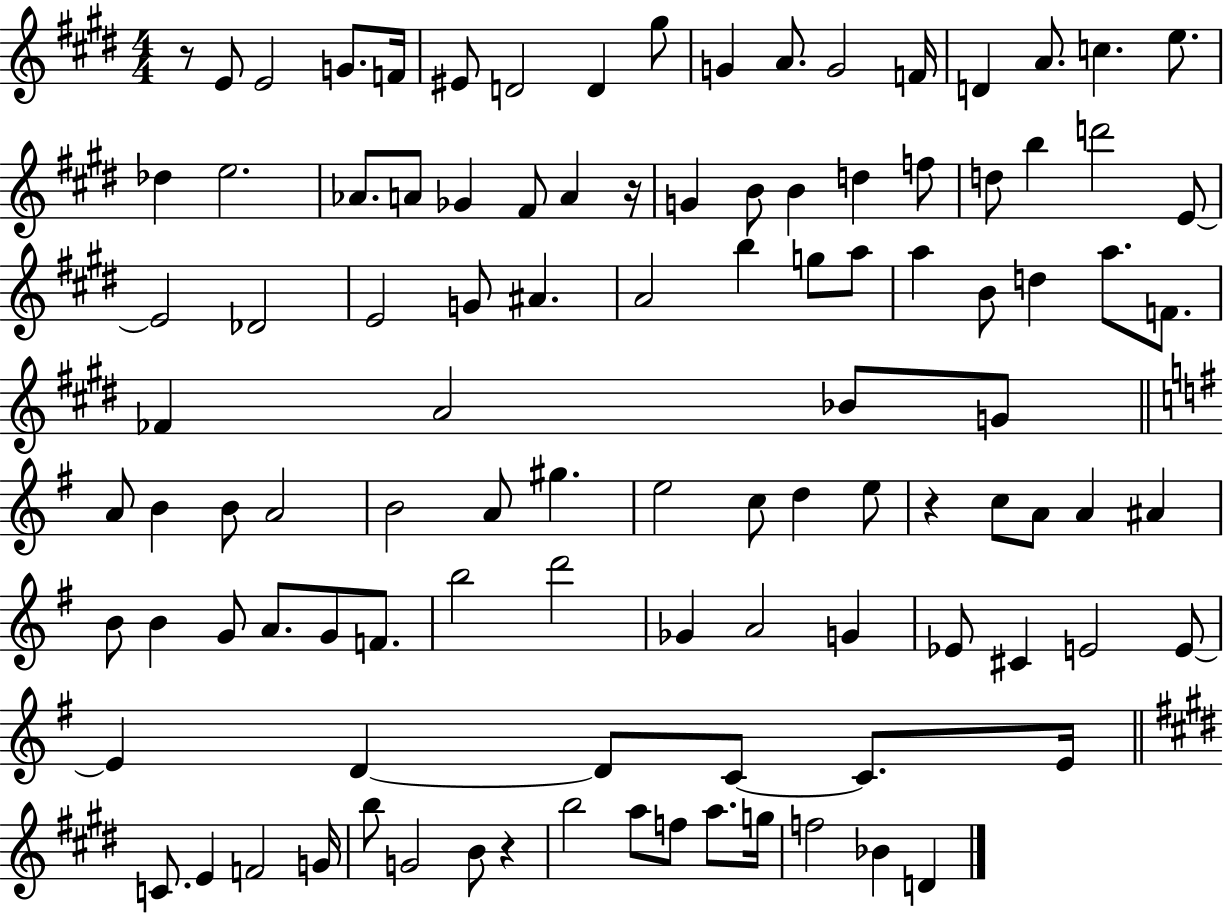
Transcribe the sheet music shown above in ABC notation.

X:1
T:
M:4/4
L:1/8
K:E
z E E4 =G3/2 =F/2 | ^E =D4 =D2 g | =G2 A3/2 =G4 =F/2 | =D2 A3/2 =c3 e3/2 |
_d2 e6 | _A3/2 =A _G2 F =A2 z/2 | =G2 B B2 =d2 =f | =d b2 =d'4 E- |
E4 _D4 | E4 =G ^A3 | A4 b2 =g a | a2 B =d2 a3/2 =F3/2 |
_F2 A4 _B =G ||
K:G
A B2 B A4 | B4 A ^g3 | e4 c d2 e | z2 c A A2 ^A2 |
B B2 G A3/2 G =F3/2 | b4 d'4 | _G2 A4 =G2 | _E ^C2 =E4 =E- |
E2 D2- D C- C3/2 E/2 ||
K:E
=C3/2 E2 =F4 =G/2 | b =G4 B z2 | b4 a =f a3/2 =g/2 | =f4 _B2 =D2 |]